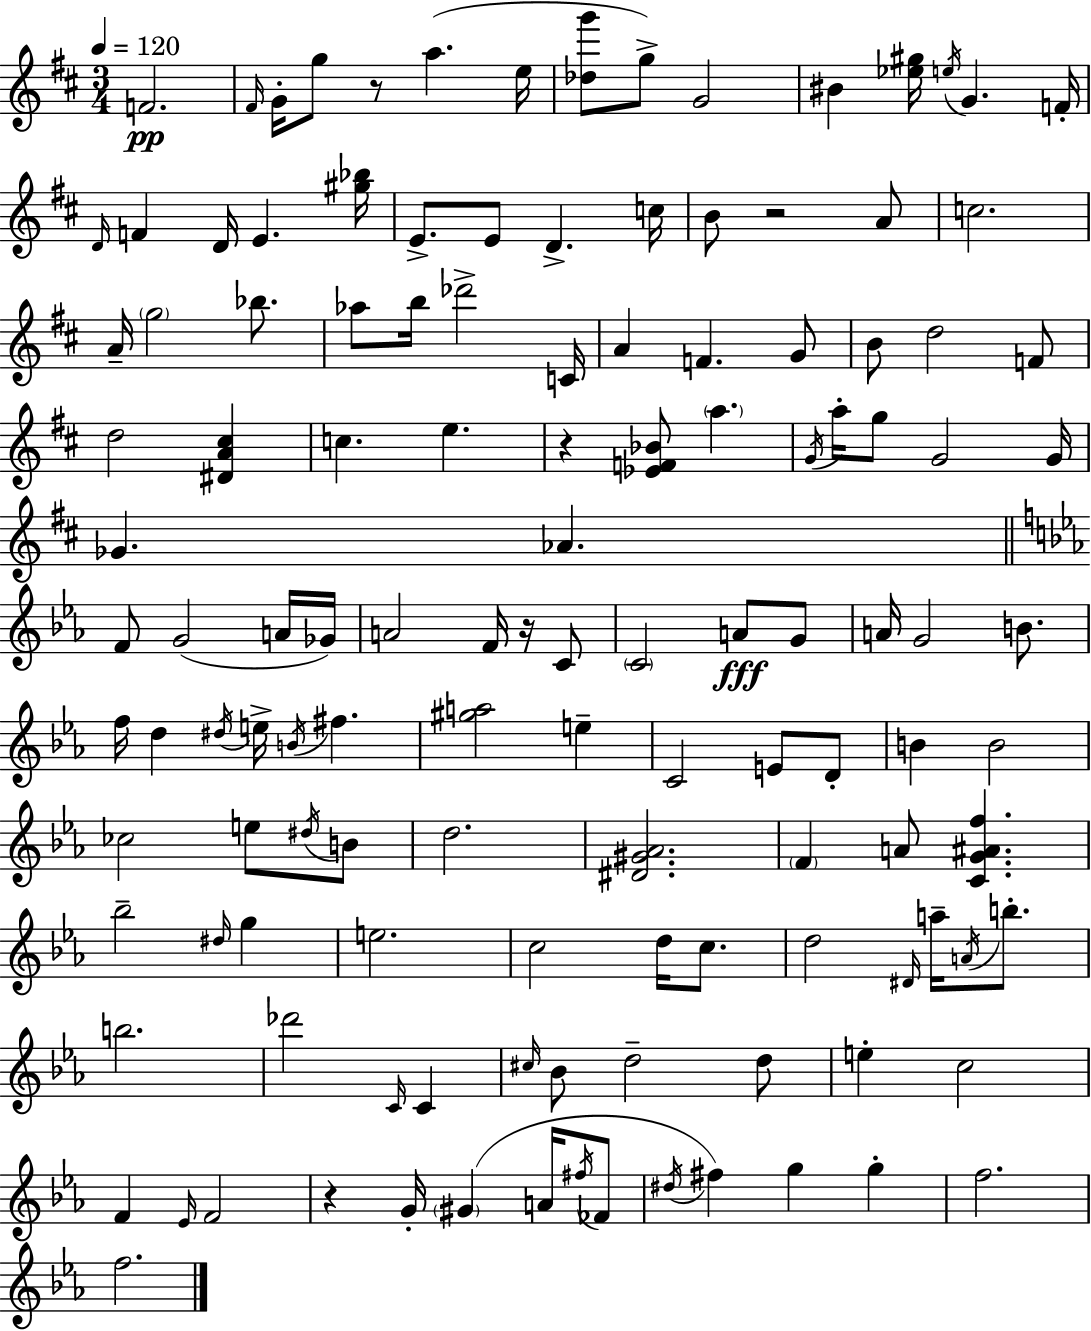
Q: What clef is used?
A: treble